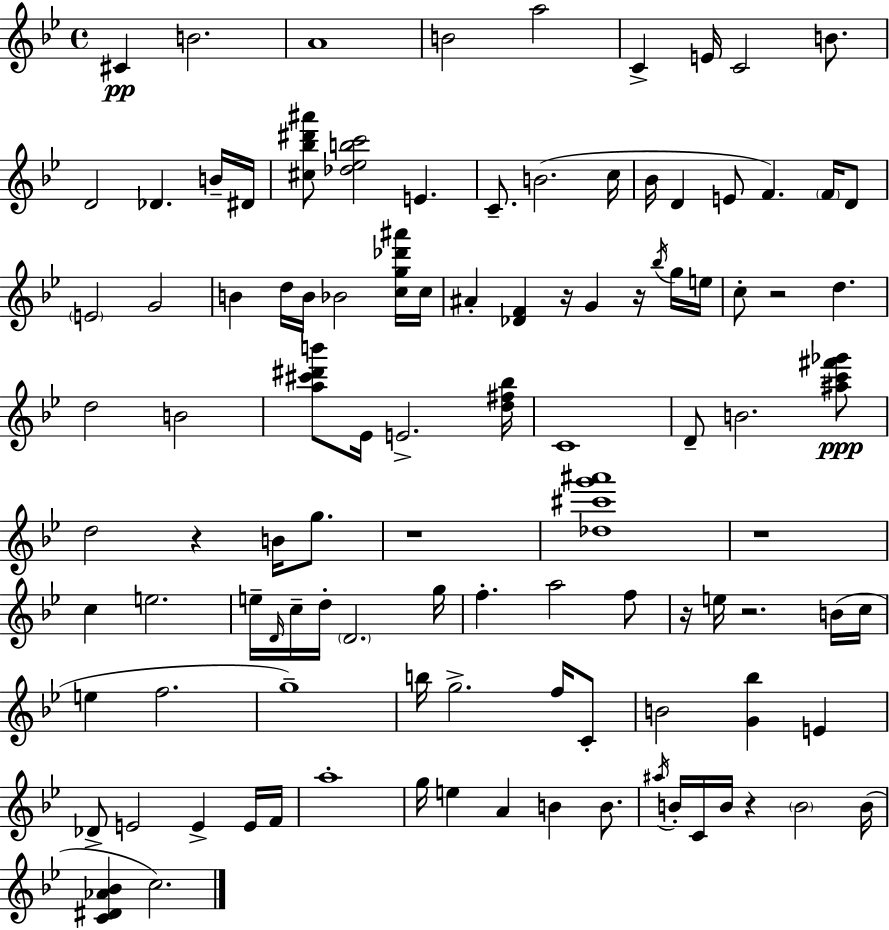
X:1
T:
M:C
L:1/8
K:Bb
!pp!^C2 =B6 | A8 | =B4 a4 | !accent!C2 =E/2 C4 =B3/2 |
D4 _D3 !tenuto!=B/2 ^D/2 | [^cb^d'^a'] [_de=b=c']4 =E3 | !tenuto!C3/2 (=B6 c/2 | B/2 D2 =E F3) F/2 D |
=E4 G4 | =B2 d/2 =B/2 _B4 [cg_d'^a']/2 c/2 | .^A2 [_DF]2 z/2 G2 z/2 {/b/2} g/2 =e/2 | .c z4 d3 |
d4 =B4 | [a^c'^d'=b'] E/2 !accent!=E6 [=d^f_b]/2 | C8 | !tenuto!D =B6 !ppp![^ac'^f'_g'] |
d4 z2 =B/2 g3/2 | z8 | [_d^c'g'^a']8 | z8 |
c2 =e6 | !tenuto!=e/2 {D/2} !tenuto!c/2 .d/2 D6 g/2 | .f3 a4 f | z/2 =e/2 z6 (=B/2 c/2 |
=e2 f6 | !tenuto!g8) | =b/2 !accent!g6 f/2 .C | =B4 [G_b]2 =E2 |
!accent!_D =E4 !accent!=E2 =E/2 F/2 | .a8 | g/2 =e2 A2 =B2 =B3/2 | {/^a/2} .=B/2 C/2 =B/2 z2 =B4 (=B/2 |
[C^D_AB]2 c6) |]